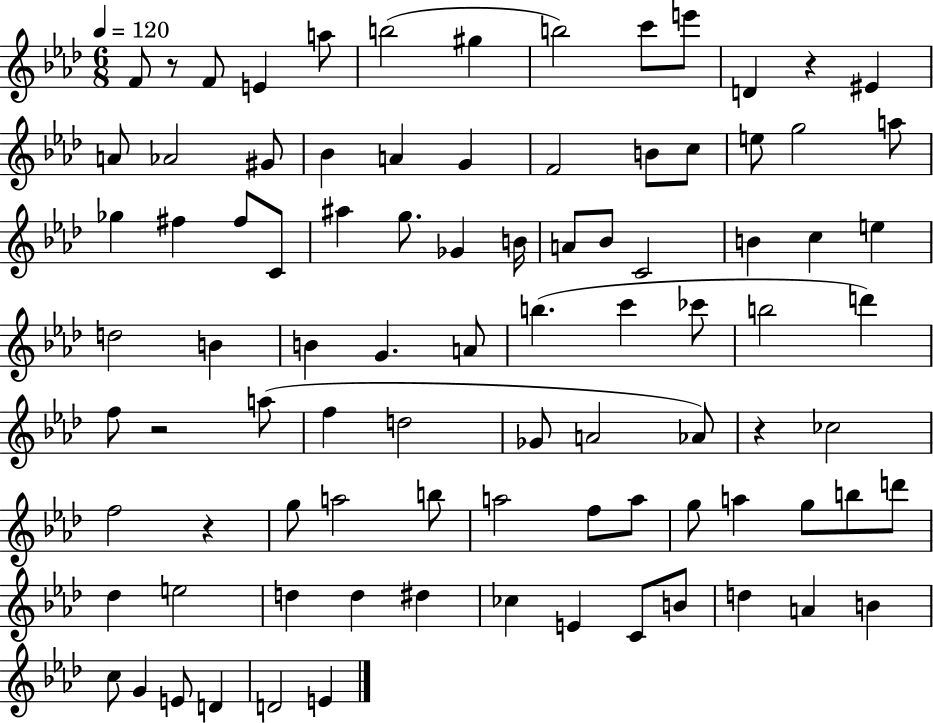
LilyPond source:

{
  \clef treble
  \numericTimeSignature
  \time 6/8
  \key aes \major
  \tempo 4 = 120
  f'8 r8 f'8 e'4 a''8 | b''2( gis''4 | b''2) c'''8 e'''8 | d'4 r4 eis'4 | \break a'8 aes'2 gis'8 | bes'4 a'4 g'4 | f'2 b'8 c''8 | e''8 g''2 a''8 | \break ges''4 fis''4 fis''8 c'8 | ais''4 g''8. ges'4 b'16 | a'8 bes'8 c'2 | b'4 c''4 e''4 | \break d''2 b'4 | b'4 g'4. a'8 | b''4.( c'''4 ces'''8 | b''2 d'''4) | \break f''8 r2 a''8( | f''4 d''2 | ges'8 a'2 aes'8) | r4 ces''2 | \break f''2 r4 | g''8 a''2 b''8 | a''2 f''8 a''8 | g''8 a''4 g''8 b''8 d'''8 | \break des''4 e''2 | d''4 d''4 dis''4 | ces''4 e'4 c'8 b'8 | d''4 a'4 b'4 | \break c''8 g'4 e'8 d'4 | d'2 e'4 | \bar "|."
}